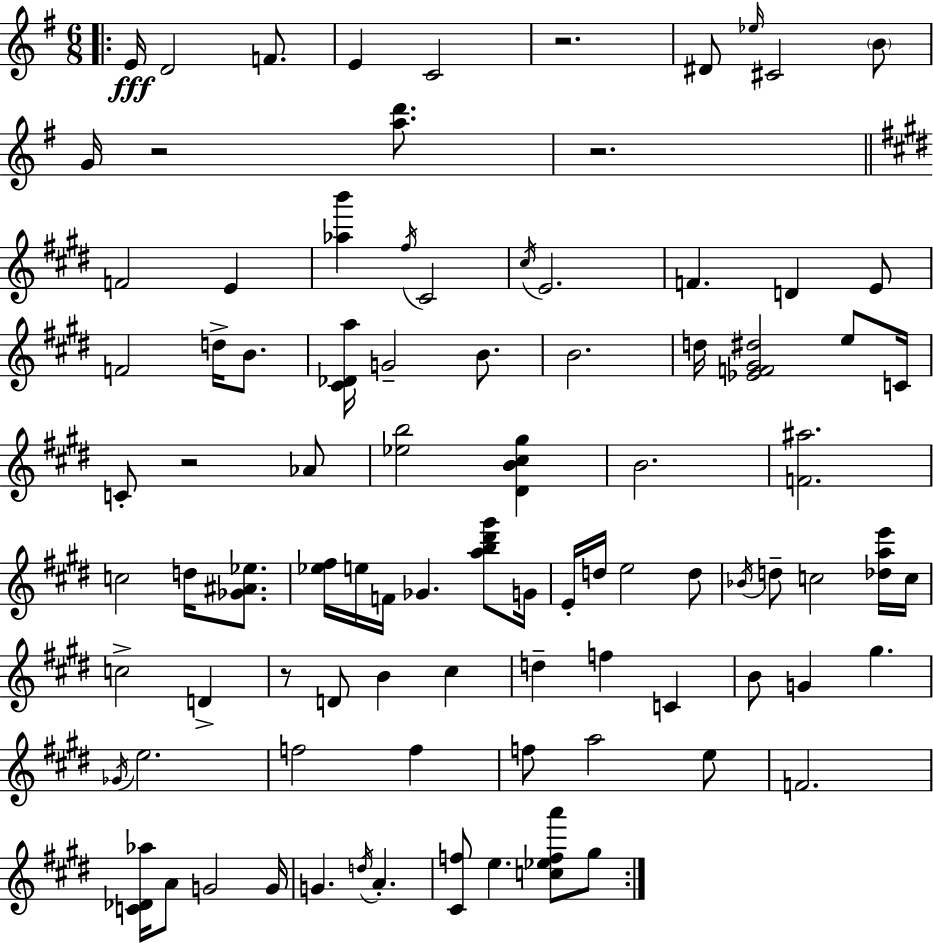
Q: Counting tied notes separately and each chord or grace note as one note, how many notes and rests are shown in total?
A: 91